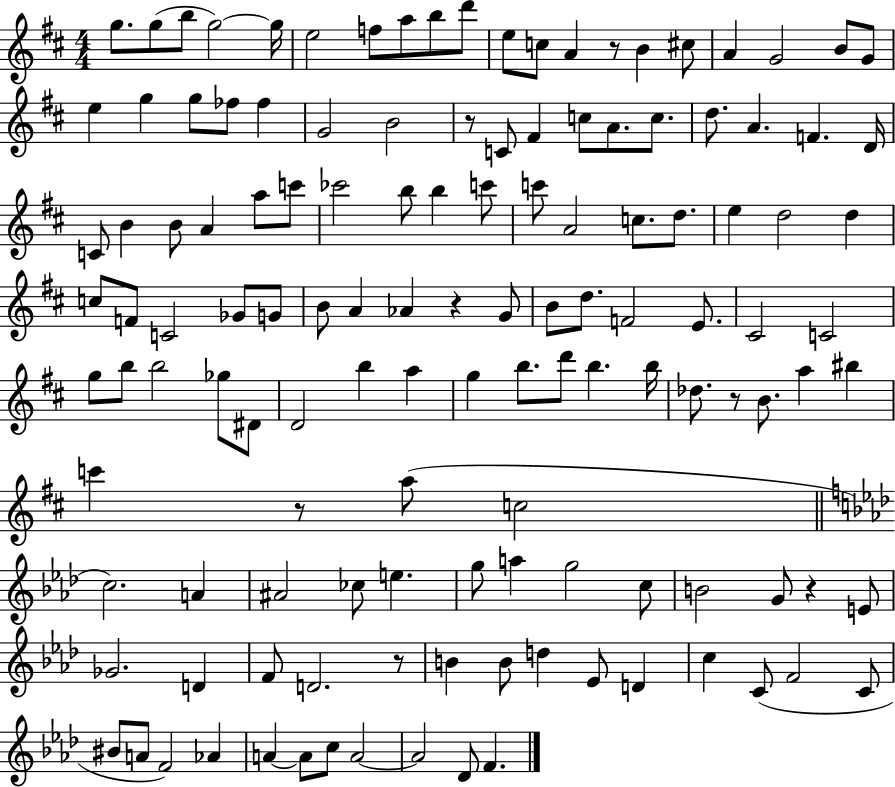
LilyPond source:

{
  \clef treble
  \numericTimeSignature
  \time 4/4
  \key d \major
  g''8. g''8( b''8 g''2~) g''16 | e''2 f''8 a''8 b''8 d'''8 | e''8 c''8 a'4 r8 b'4 cis''8 | a'4 g'2 b'8 g'8 | \break e''4 g''4 g''8 fes''8 fes''4 | g'2 b'2 | r8 c'8 fis'4 c''8 a'8. c''8. | d''8. a'4. f'4. d'16 | \break c'8 b'4 b'8 a'4 a''8 c'''8 | ces'''2 b''8 b''4 c'''8 | c'''8 a'2 c''8. d''8. | e''4 d''2 d''4 | \break c''8 f'8 c'2 ges'8 g'8 | b'8 a'4 aes'4 r4 g'8 | b'8 d''8. f'2 e'8. | cis'2 c'2 | \break g''8 b''8 b''2 ges''8 dis'8 | d'2 b''4 a''4 | g''4 b''8. d'''8 b''4. b''16 | des''8. r8 b'8. a''4 bis''4 | \break c'''4 r8 a''8( c''2 | \bar "||" \break \key aes \major c''2.) a'4 | ais'2 ces''8 e''4. | g''8 a''4 g''2 c''8 | b'2 g'8 r4 e'8 | \break ges'2. d'4 | f'8 d'2. r8 | b'4 b'8 d''4 ees'8 d'4 | c''4 c'8( f'2 c'8 | \break bis'8 a'8 f'2) aes'4 | a'4~ a'8 c''8 a'2~ | a'2 des'8 f'4. | \bar "|."
}